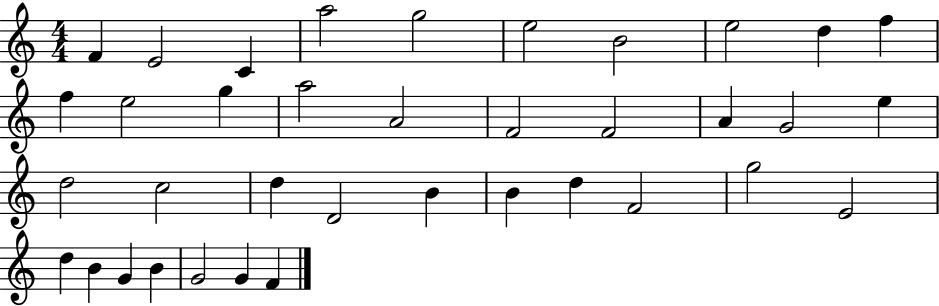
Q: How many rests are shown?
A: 0